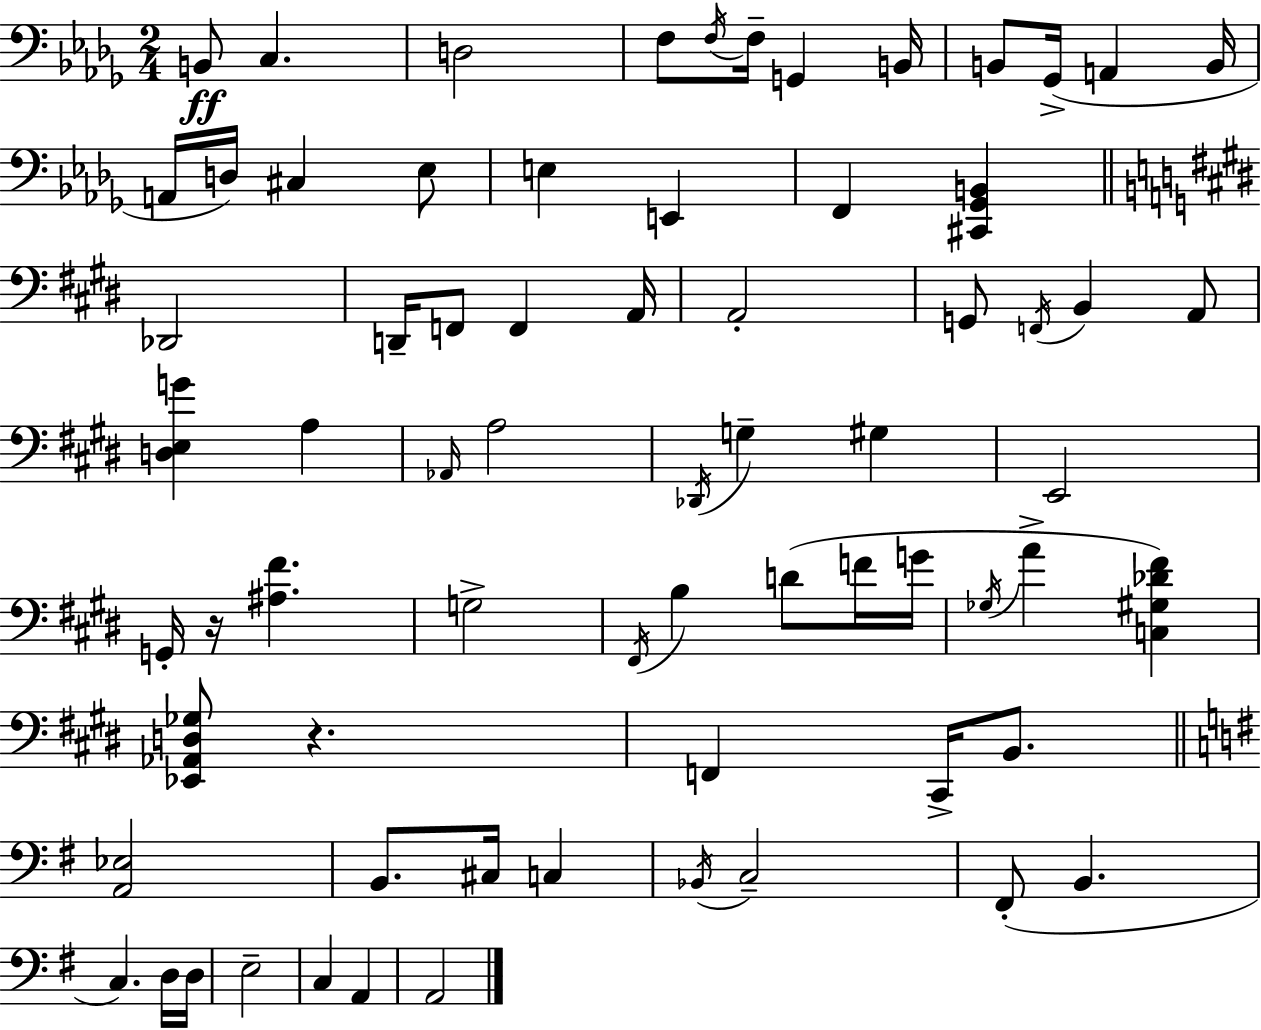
B2/e C3/q. D3/h F3/e {F3/s} F3/s G2/q B2/s B2/e Gb2/s A2/q B2/s A2/s D3/s C#3/q Eb3/e E3/q E2/q F2/q [C#2,Gb2,B2]/q Db2/h D2/s F2/e F2/q A2/s A2/h G2/e {F2/s} B2/q A2/e [D3,E3,G4]/q A3/q {Ab2/s} A3/h {Db2/s} G3/q G#3/q E2/h G2/s R/s [A#3,F#4]/q. G3/h {F#2/s} B3/q D4/e F4/s G4/s {Gb3/s} A4/q [C3,G#3,Db4,F#4]/q [Eb2,Ab2,D3,Gb3]/e R/q. F2/q C#2/s B2/e. [A2,Eb3]/h B2/e. C#3/s C3/q {Bb2/s} C3/h F#2/e B2/q. C3/q. D3/s D3/s E3/h C3/q A2/q A2/h